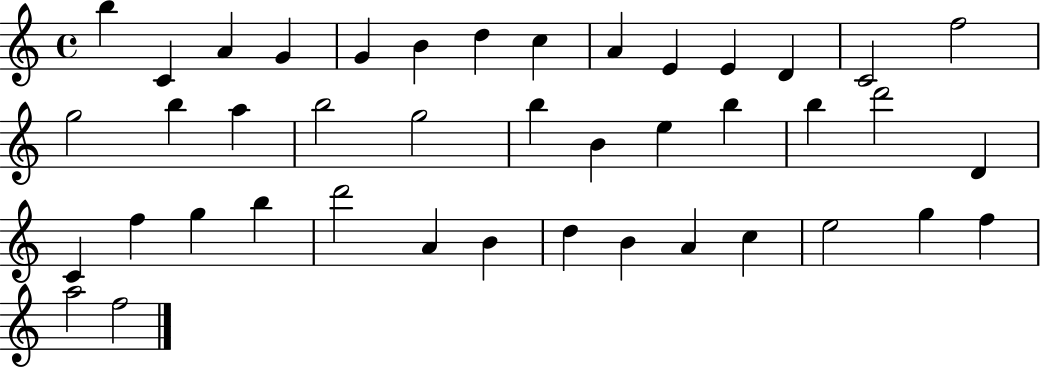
{
  \clef treble
  \time 4/4
  \defaultTimeSignature
  \key c \major
  b''4 c'4 a'4 g'4 | g'4 b'4 d''4 c''4 | a'4 e'4 e'4 d'4 | c'2 f''2 | \break g''2 b''4 a''4 | b''2 g''2 | b''4 b'4 e''4 b''4 | b''4 d'''2 d'4 | \break c'4 f''4 g''4 b''4 | d'''2 a'4 b'4 | d''4 b'4 a'4 c''4 | e''2 g''4 f''4 | \break a''2 f''2 | \bar "|."
}